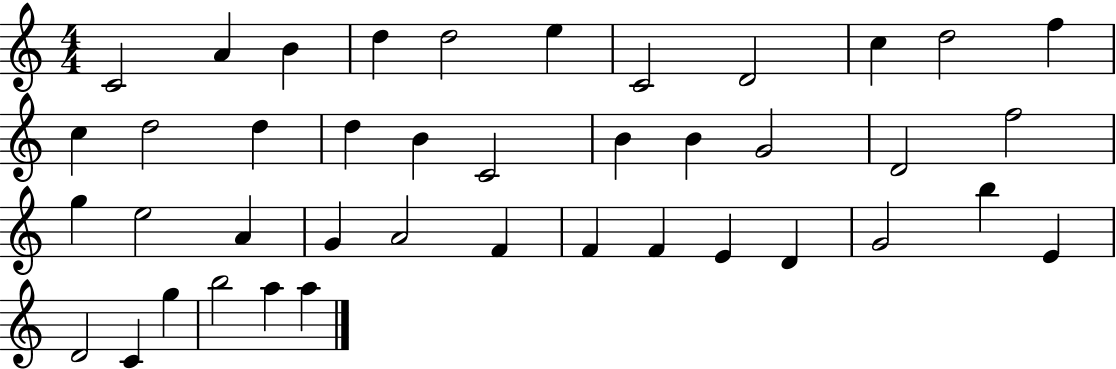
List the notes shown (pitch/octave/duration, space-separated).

C4/h A4/q B4/q D5/q D5/h E5/q C4/h D4/h C5/q D5/h F5/q C5/q D5/h D5/q D5/q B4/q C4/h B4/q B4/q G4/h D4/h F5/h G5/q E5/h A4/q G4/q A4/h F4/q F4/q F4/q E4/q D4/q G4/h B5/q E4/q D4/h C4/q G5/q B5/h A5/q A5/q